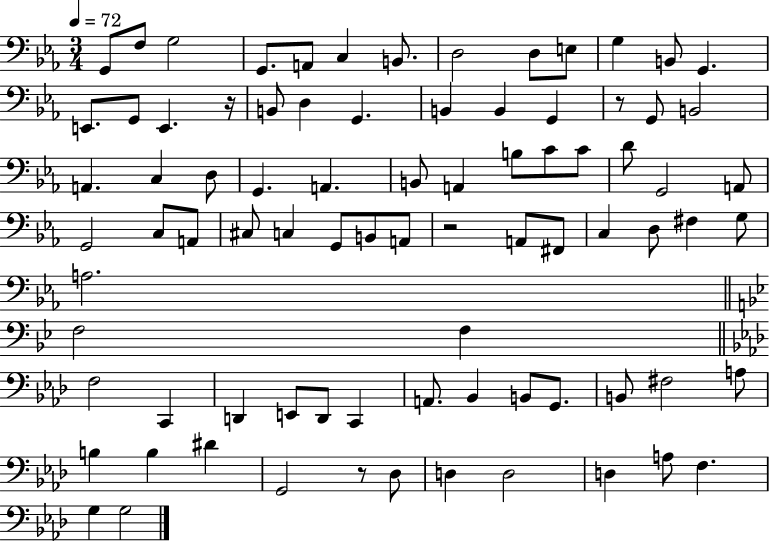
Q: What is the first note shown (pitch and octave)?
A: G2